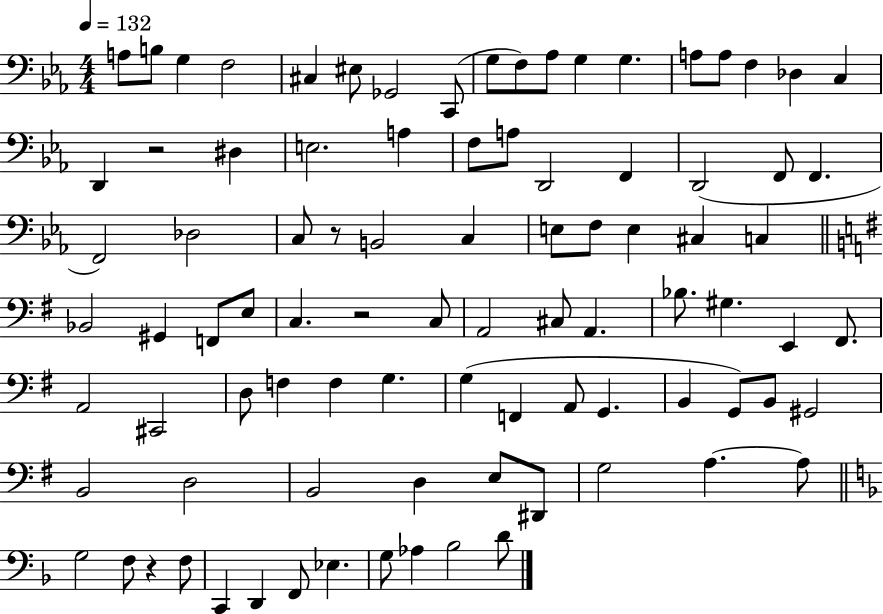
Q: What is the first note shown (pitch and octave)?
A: A3